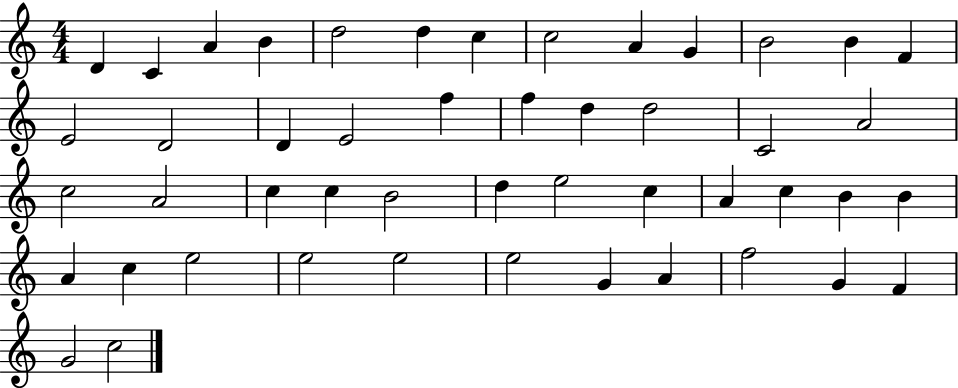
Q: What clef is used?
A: treble